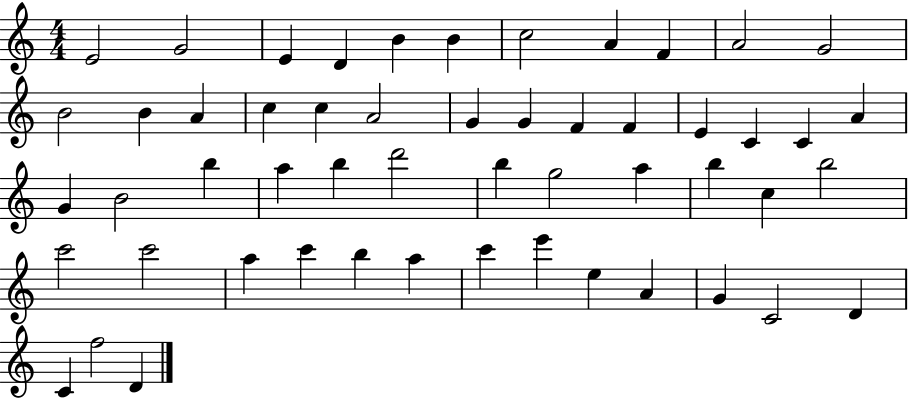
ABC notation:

X:1
T:
M:4/4
L:1/8
K:C
E4 G4 | E2 D2 B2 B2 | c4 A2 F2 | A4 G4 |
B4 B2 A2 | c2 c2 A4 | G2 G2 F2 F2 | E2 C2 C2 A2 |
G2 B4 b2 | a2 b2 d'4 | b2 g4 a2 | b2 c2 b4 |
c'4 c'4 | a2 c'2 b2 a2 | c'2 e'2 e2 A2 | G2 C4 D2 |
C2 f4 D2 |]